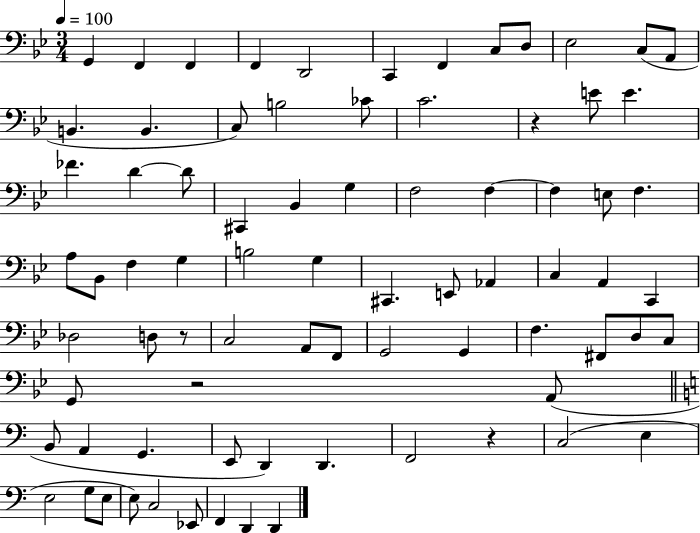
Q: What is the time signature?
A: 3/4